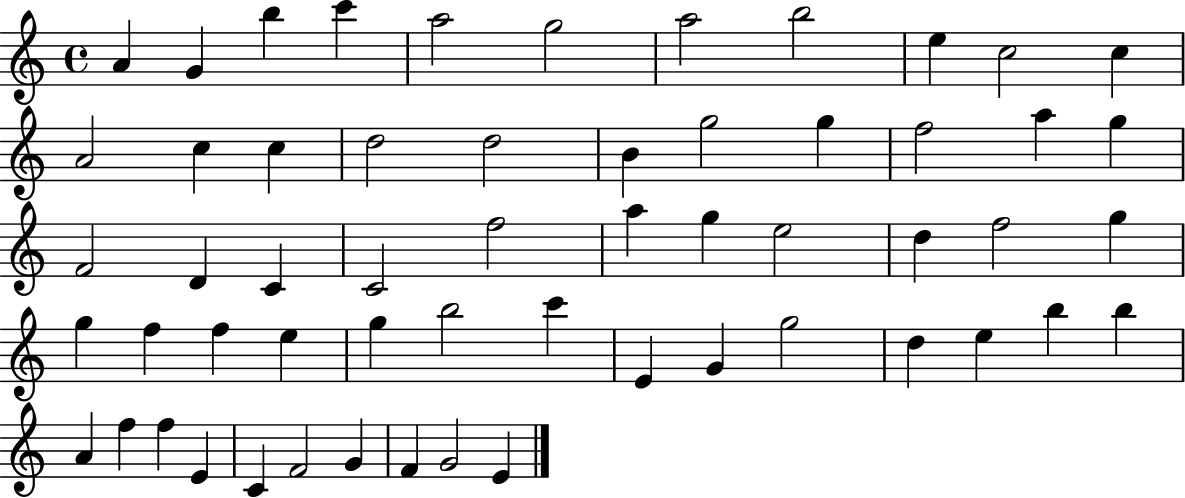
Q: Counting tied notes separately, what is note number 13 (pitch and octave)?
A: C5